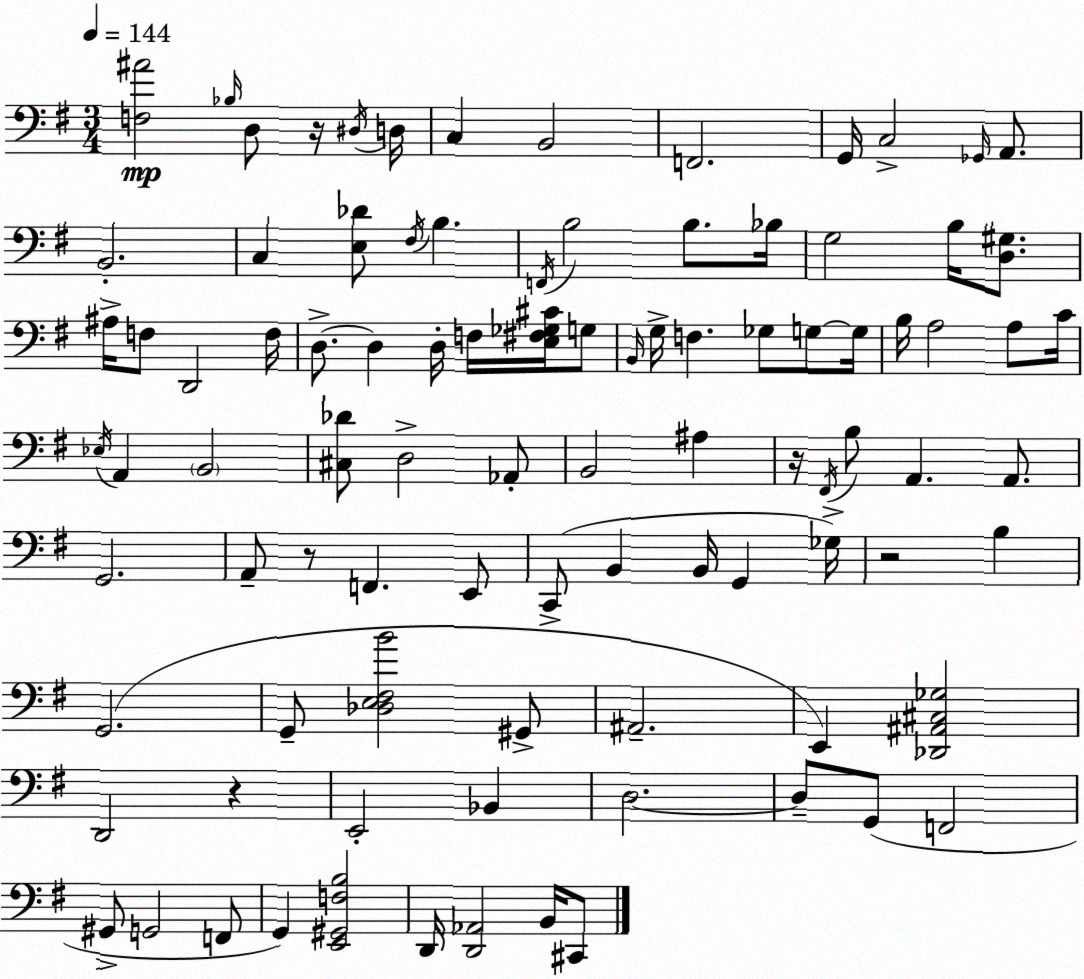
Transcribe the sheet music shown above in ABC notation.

X:1
T:
M:3/4
L:1/8
Q:1/4=144
K:Em clef=bass
!mp![=F,^A]4 {_B,/2} D, z/2 {/^D,/2} =D,/2 | C,2 B,,4 | =F,,6 | G,,/2 !accent!C,4 {_G,,/2} A,,3/2 |
.B,,6 | C,2 [E,_D] {/F,/2} B,3 | {/=F,,/2} B,4 B,3/2 _B,/2 | G,4 B,/2 [D,^G,]3/2 |
!accent!^A,/2 =F, D,,4 =F,/2 | !accent!D,3/2- D,2 .D,/2 =F,/2 [E,^F,_G,^C]/2 =G, | {B,,/2} !accent!G,/2 =F,3 _G, =G,- =G,/2 | B,/2 A,4 A, C/2 |
{/_E,/2} A,,2 B,,4 | [^C,_D] !accent!=D,4 ._A,, | B,,4 ^A,2 | z/2 {/F,,/2} B, A,,3 A,,3/2 |
G,,6 | !tenuto!A,, z =F,,3 E,, | (!accent!C,, B,,2 B,,/2 G,,2 !accent!_G,/2) | z4 B,2 |
(G,,6 | !tenuto!G,, [_D,E,F,B]4 !accent!^G,, | !tenuto!^A,,6 | E,,2) [_D,,^A,,^C,_G,]4 |
D,,4 z2 | .E,,4 _B,,2 | D,6- | !tenuto!D, (G,, =F,,4 |
!accent!^G,, =G,,4 =F,, | G,,2) [E,,^G,,=F,B,]4 | D,,/2 [D,,_A,,]4 B,,/2 ^C,, |]